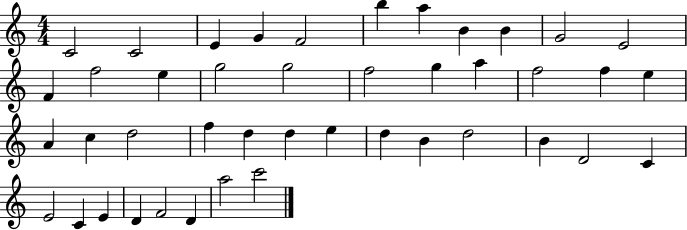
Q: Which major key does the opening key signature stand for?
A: C major